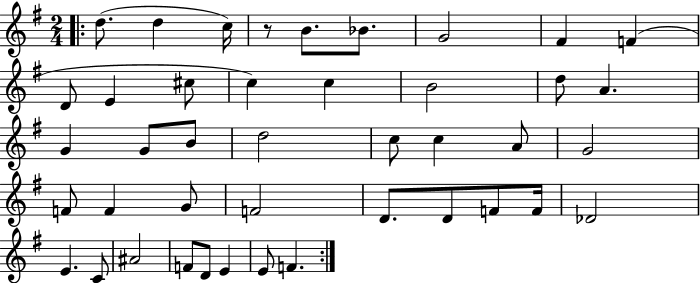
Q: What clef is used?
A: treble